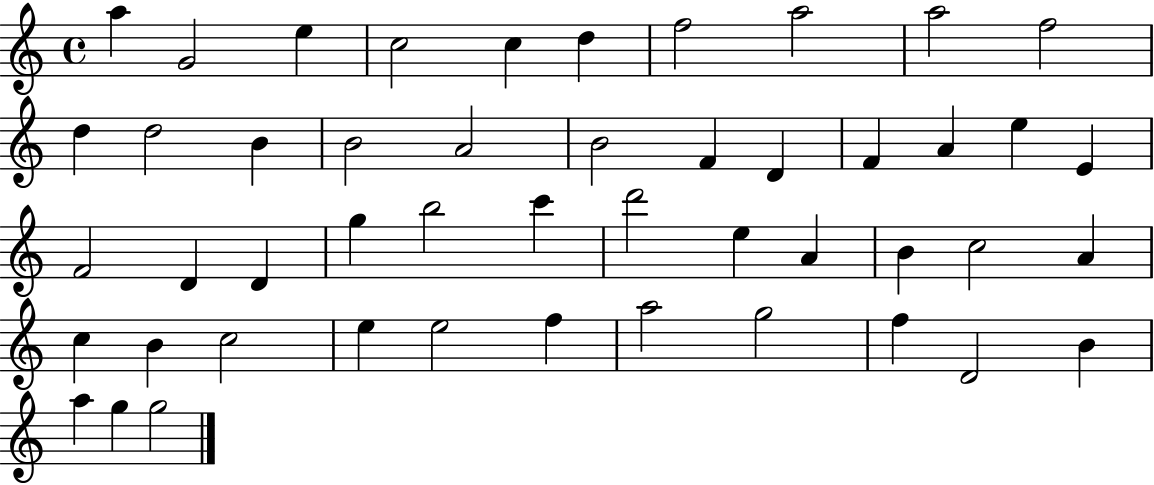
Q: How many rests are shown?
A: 0